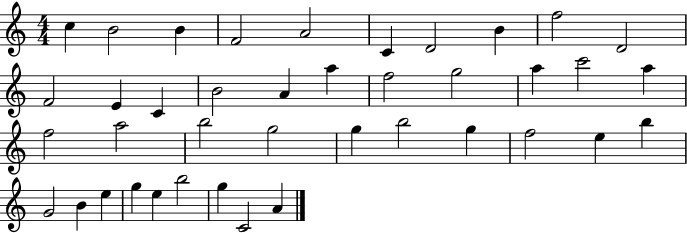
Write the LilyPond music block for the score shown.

{
  \clef treble
  \numericTimeSignature
  \time 4/4
  \key c \major
  c''4 b'2 b'4 | f'2 a'2 | c'4 d'2 b'4 | f''2 d'2 | \break f'2 e'4 c'4 | b'2 a'4 a''4 | f''2 g''2 | a''4 c'''2 a''4 | \break f''2 a''2 | b''2 g''2 | g''4 b''2 g''4 | f''2 e''4 b''4 | \break g'2 b'4 e''4 | g''4 e''4 b''2 | g''4 c'2 a'4 | \bar "|."
}